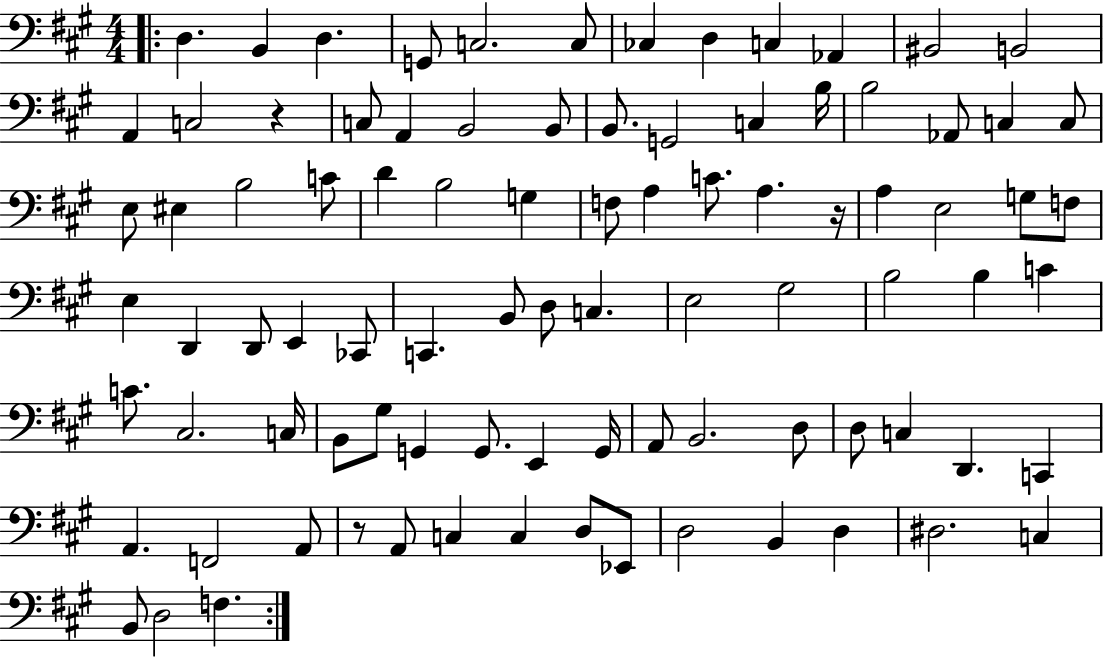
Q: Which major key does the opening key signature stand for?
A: A major